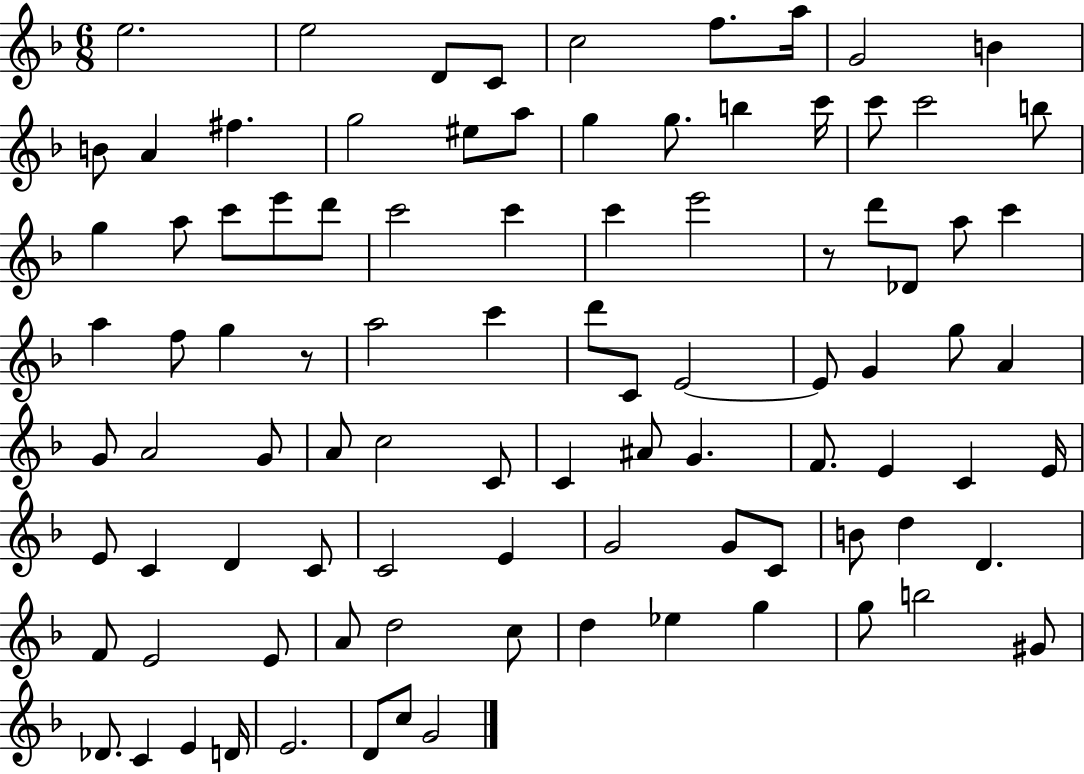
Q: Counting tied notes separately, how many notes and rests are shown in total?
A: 94